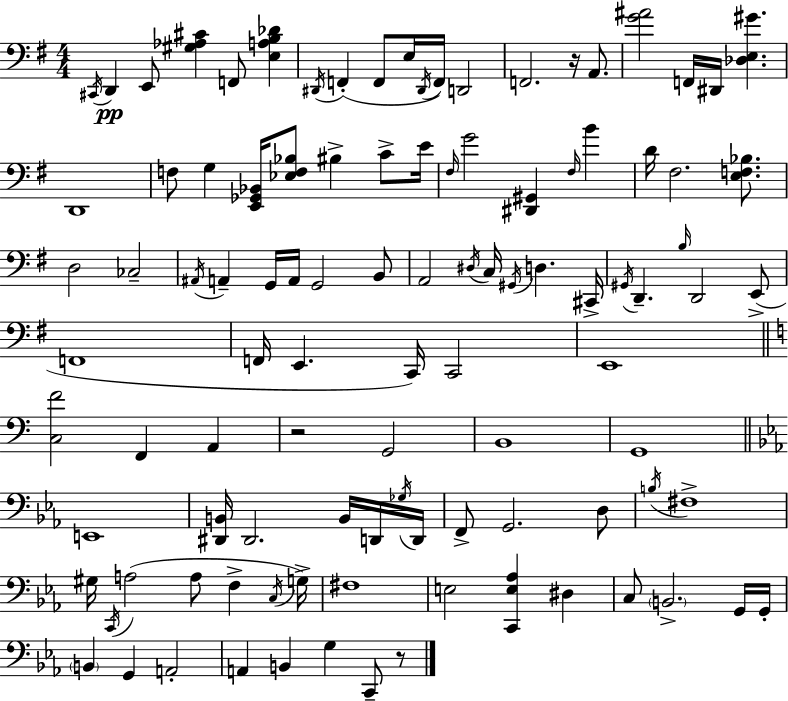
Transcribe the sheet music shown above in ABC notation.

X:1
T:
M:4/4
L:1/8
K:Em clef=bass
{/^C,,/2} !pp!D,,2 E,, [^G,_A,^C]2 =F,, [E,=A,B,_D]2 | {/^D,,/2} (.=F,,2 =F,, E,/2 {/^D,,/2} =F,,/2) =D,,4 | =F,,6 z/2 A,,3/2 | [G^A]4 =F,,/2 ^D,,/2 [_D,E,^G]3 |
D,,8 | =F, G,2 [E,,_G,,_B,,]/2 [_E,=F,_B,] !accent!^B,2 !accent!C =E/2 | {F,/2} G4 [^D,,^G,,]2 {F,/2} B2 | D/2 F,6 [E,=F,_B,]3/2 |
D,4 !tenuto!_C,4 | {/^A,,/2} !tenuto!=A,,2 G,,/2 =A,,/2 G,,4 B,, | A,,4 {/^D,/2} C,/2 {/^G,,/2} =D,3 !accent!^C,,/2 | {/^G,,/2} !tenuto!D,,3 {B,/2} D,,4 (!accent!E,, |
=F,,8 | =F,,/2 E,,3 C,,/2) C,,4 | E,,8 ||
K:C clef=bass
[C,F]4 F,,2 A,,2 | z4 G,,4 | B,,8 | G,,8 ||
K:Eb clef=bass
=E,,8 | [^D,,=B,,]/2 ^D,,6 =B,,/2 =D,,/2 {/_G,/2} =D,,/2 | !accent!F,, G,,6 D, | {/=B,/2} !accent!^F,8 |
^G,/2 {/C,,/2} (=A,4 =A, !accent!F,2 {/C,/2} !accent!=G,/2) | ^F,8 | =E,4 [C,,=E,A,]2 ^D,2 | C, !accent!=B,,6 G,,/2 .G,,/2 |
=B,,2 G,,2 .=A,,4 | =A,,2 =B,,2 G,2 !tenuto!C,, z |]